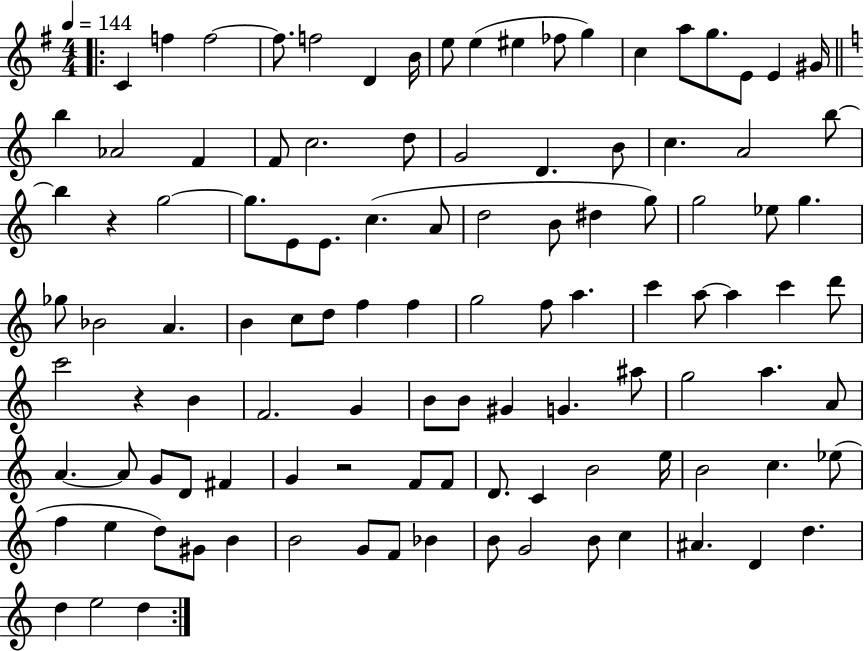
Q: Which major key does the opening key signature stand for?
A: G major